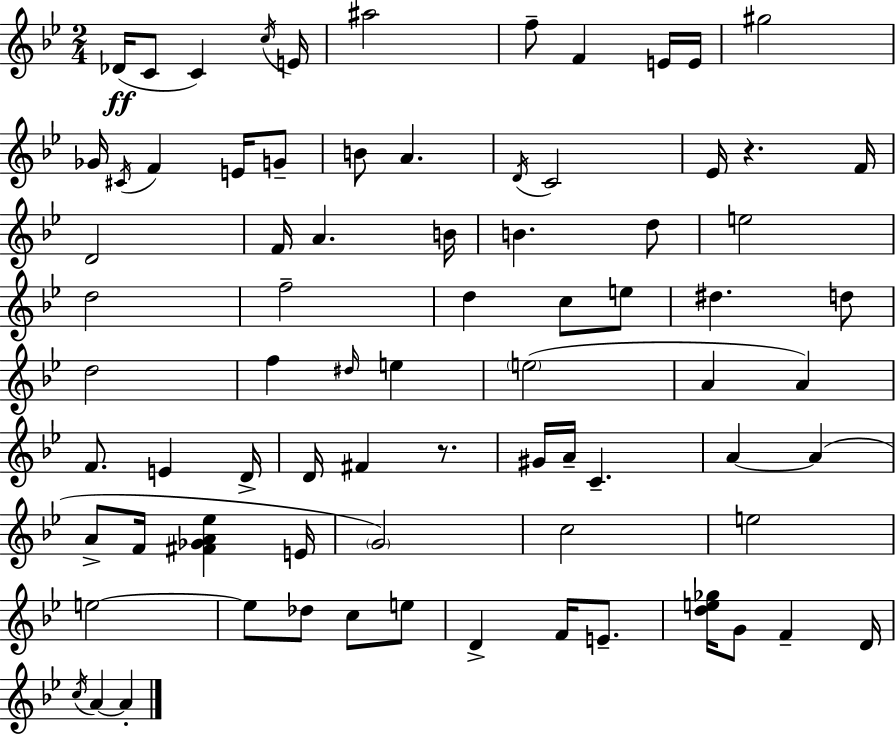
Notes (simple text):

Db4/s C4/e C4/q {C5/s} E4/s A#5/h F5/e F4/q E4/s E4/s G#5/h Gb4/s {C#4/s} F4/q E4/s G4/e B4/e A4/q. {D4/s} C4/h Eb4/s R/q. F4/s D4/h F4/s A4/q. B4/s B4/q. D5/e E5/h D5/h F5/h D5/q C5/e E5/e D#5/q. D5/e D5/h F5/q {D#5/s} E5/q E5/h A4/q A4/q F4/e. E4/q D4/s D4/s F#4/q R/e. G#4/s A4/s C4/q. A4/q A4/q A4/e F4/s [F#4,Gb4,A4,Eb5]/q E4/s G4/h C5/h E5/h E5/h E5/e Db5/e C5/e E5/e D4/q F4/s E4/e. [D5,E5,Gb5]/s G4/e F4/q D4/s {C5/s} A4/q A4/q